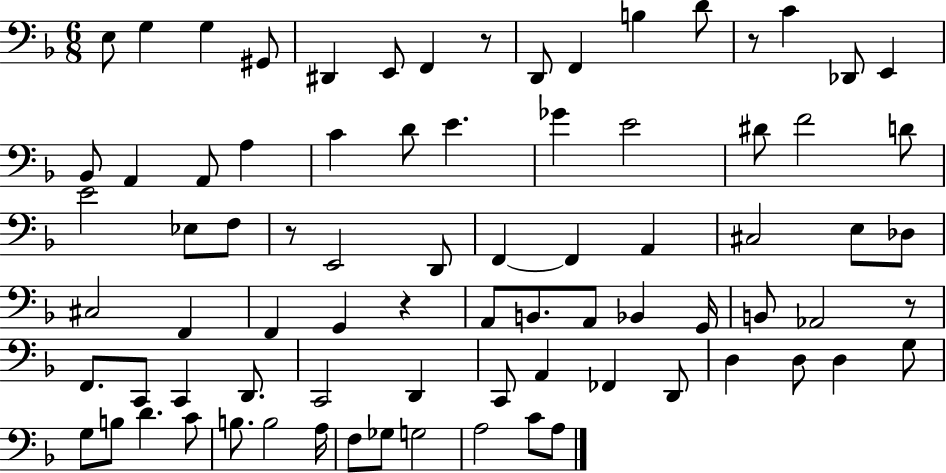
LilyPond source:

{
  \clef bass
  \numericTimeSignature
  \time 6/8
  \key f \major
  e8 g4 g4 gis,8 | dis,4 e,8 f,4 r8 | d,8 f,4 b4 d'8 | r8 c'4 des,8 e,4 | \break bes,8 a,4 a,8 a4 | c'4 d'8 e'4. | ges'4 e'2 | dis'8 f'2 d'8 | \break e'2 ees8 f8 | r8 e,2 d,8 | f,4~ f,4 a,4 | cis2 e8 des8 | \break cis2 f,4 | f,4 g,4 r4 | a,8 b,8. a,8 bes,4 g,16 | b,8 aes,2 r8 | \break f,8. c,8 c,4 d,8. | c,2 d,4 | c,8 a,4 fes,4 d,8 | d4 d8 d4 g8 | \break g8 b8 d'4. c'8 | b8. b2 a16 | f8 ges8 g2 | a2 c'8 a8 | \break \bar "|."
}